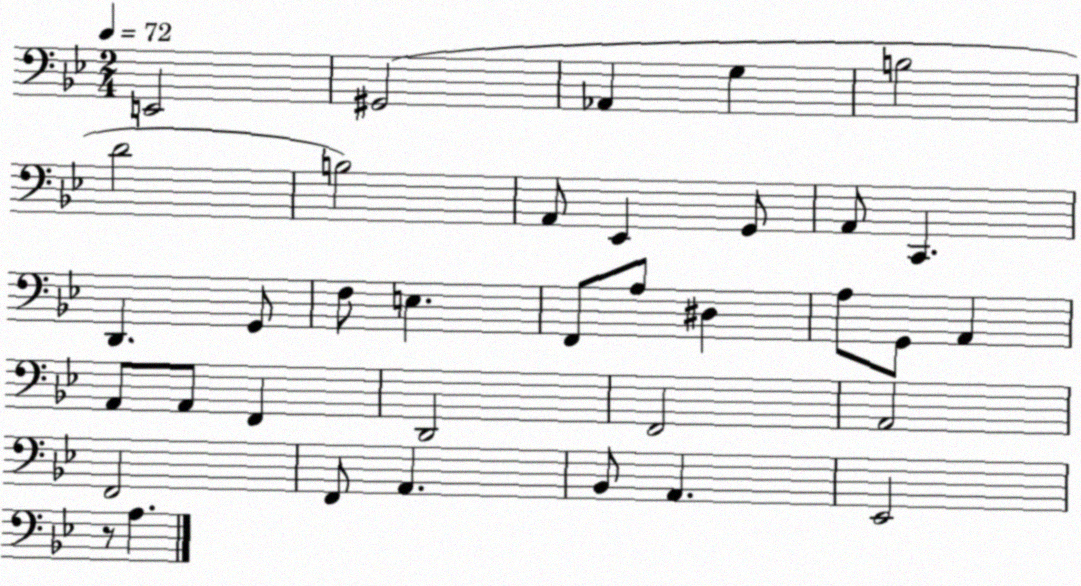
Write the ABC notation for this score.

X:1
T:
M:2/4
L:1/8
Q:1/4=72
K:Bb clef=bass
=E,,4 | (^G,,4 | _A,,2 G,2 | =B,4 |
D4 | =B,4) | A,, E,,2 G,, | A,, C,,3 |
D,,3 G,, | F, =E,3 | F,, A, ^D,2 | A, G,, A,,2 |
A,, A,, F,,2 | D,,4 | F,,4 | A,,4 |
F,,4 | F,, A,,3 | B,, A,,3 | E,,4 |
z A,3 |]